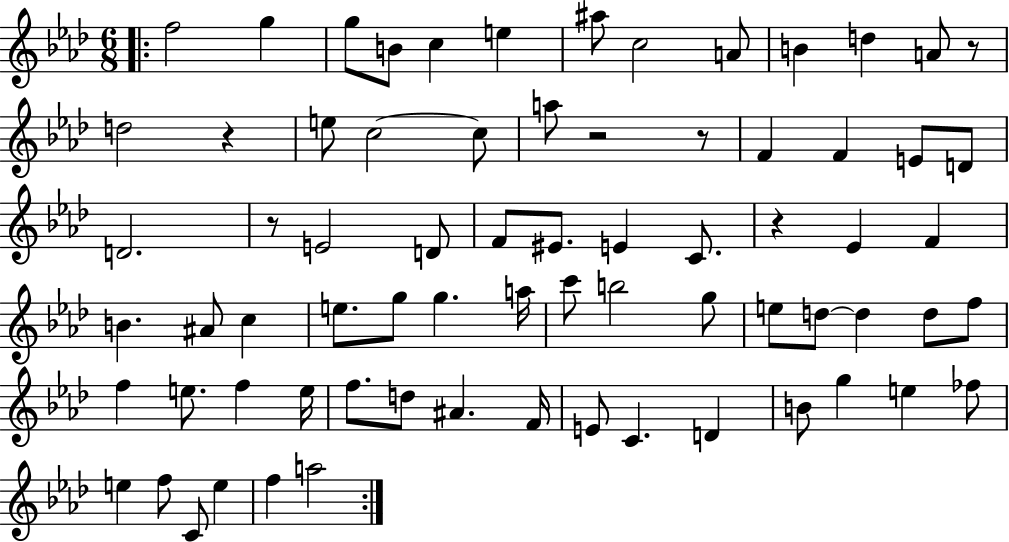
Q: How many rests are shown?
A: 6